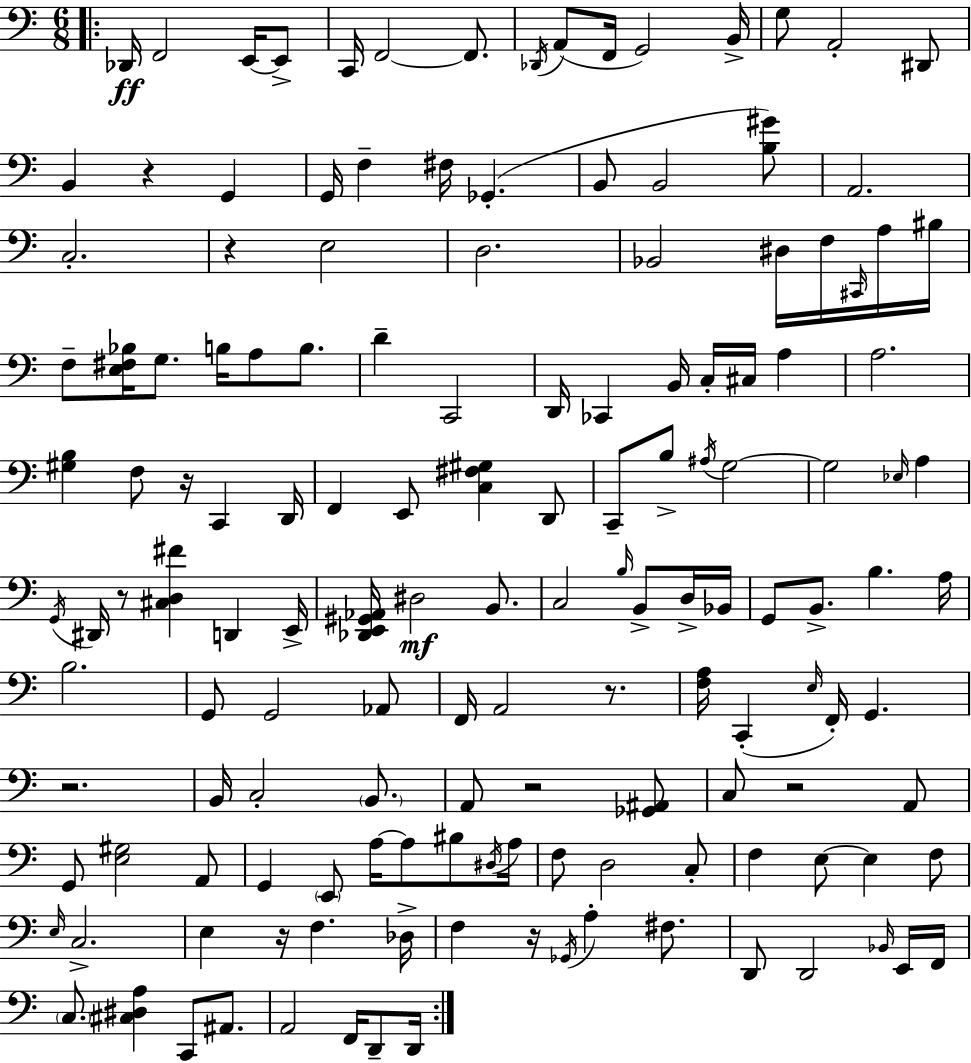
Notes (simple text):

Db2/s F2/h E2/s E2/e C2/s F2/h F2/e. {Db2/s} A2/e F2/s G2/h B2/s G3/e A2/h D#2/e B2/q R/q G2/q G2/s F3/q F#3/s Gb2/q. B2/e B2/h [B3,G#4]/e A2/h. C3/h. R/q E3/h D3/h. Bb2/h D#3/s F3/s {C#2/s} A3/s B#3/s F3/e [E3,F#3,Bb3]/s G3/e. B3/s A3/e B3/e. D4/q C2/h D2/s Cb2/q B2/s C3/s C#3/s A3/q A3/h. [G#3,B3]/q F3/e R/s C2/q D2/s F2/q E2/e [C3,F#3,G#3]/q D2/e C2/e B3/e {A#3/s} G3/h G3/h {Eb3/s} A3/q {G2/s} D#2/s R/e [C#3,D3,F#4]/q D2/q E2/s [Db2,E2,G#2,Ab2]/s D#3/h B2/e. C3/h {B3/s} B2/e D3/s Bb2/s G2/e B2/e. B3/q. A3/s B3/h. G2/e G2/h Ab2/e F2/s A2/h R/e. [F3,A3]/s C2/q {E3/s} F2/s G2/q. R/h. B2/s C3/h B2/e. A2/e R/h [Gb2,A#2]/e C3/e R/h A2/e G2/e [E3,G#3]/h A2/e G2/q E2/e A3/s A3/e B#3/e {D#3/s} A3/s F3/e D3/h C3/e F3/q E3/e E3/q F3/e {E3/s} C3/h. E3/q R/s F3/q. Db3/s F3/q R/s {Gb2/s} A3/q F#3/e. D2/e D2/h {Bb2/s} E2/s F2/s C3/e. [C#3,D#3,A3]/q C2/e A#2/e. A2/h F2/s D2/e D2/s